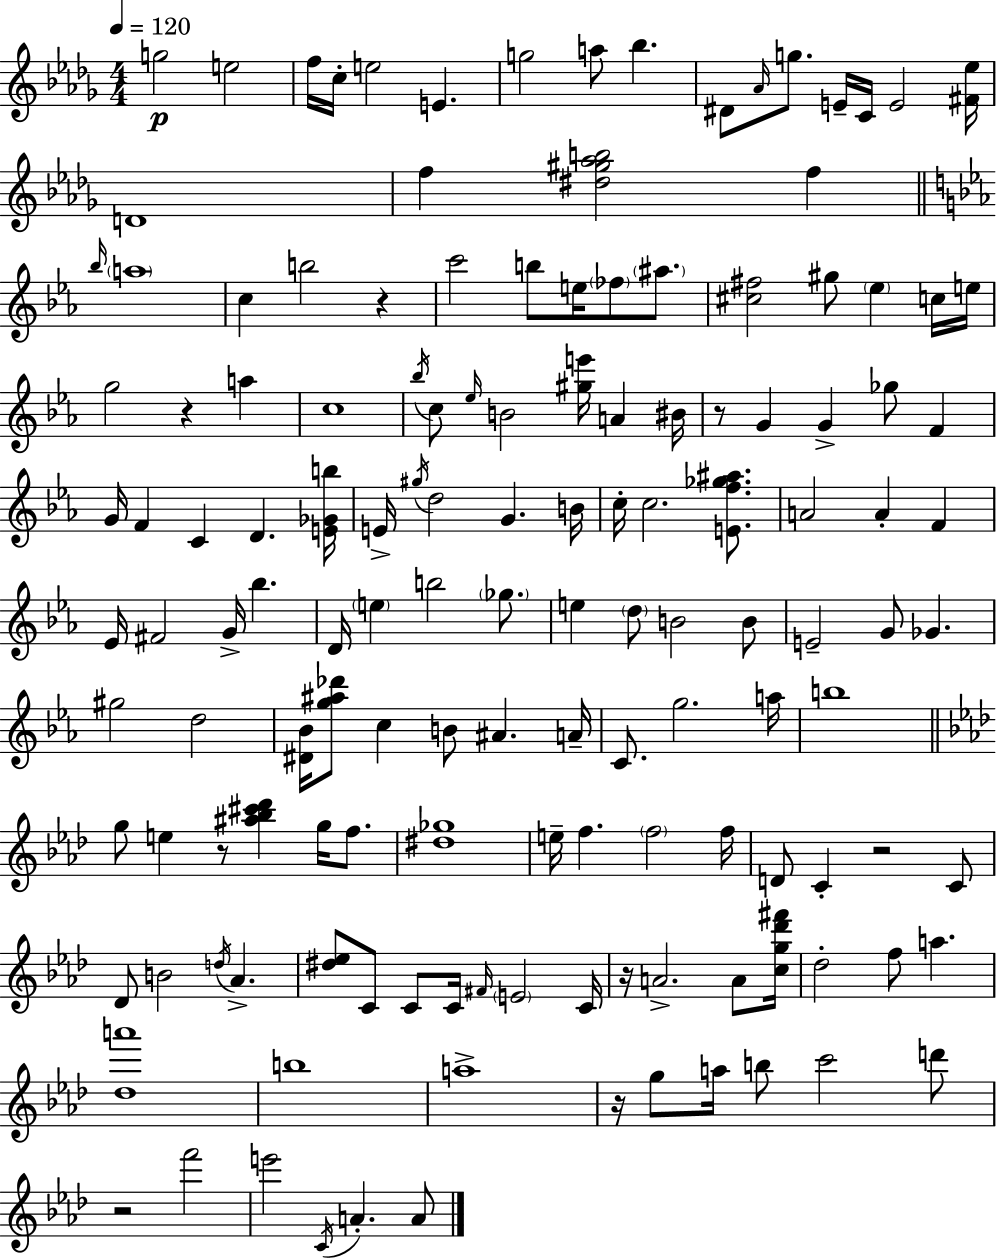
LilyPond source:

{
  \clef treble
  \numericTimeSignature
  \time 4/4
  \key bes \minor
  \tempo 4 = 120
  g''2\p e''2 | f''16 c''16-. e''2 e'4. | g''2 a''8 bes''4. | dis'8 \grace { aes'16 } g''8. e'16-- c'16 e'2 <fis' ees''>16 | \break d'1 | f''4 <dis'' gis'' aes'' b''>2 f''4 | \bar "||" \break \key ees \major \grace { bes''16 } \parenthesize a''1 | c''4 b''2 r4 | c'''2 b''8 e''16 \parenthesize fes''8 \parenthesize ais''8. | <cis'' fis''>2 gis''8 \parenthesize ees''4 c''16 e''16 | \break g''2 r4 a''4 | c''1 | \acciaccatura { bes''16 } c''8 \grace { ees''16 } b'2 <gis'' e'''>16 a'4 bis'16 | r8 g'4 g'4-> ges''8 f'4 | \break g'16 f'4 c'4 d'4. <e' ges' b''>16 | e'16-> \acciaccatura { gis''16 } d''2 g'4. b'16 | c''16-. c''2. <e' f'' ges'' ais''>8. | a'2 a'4-. f'4 | \break ees'16 fis'2 g'16-> bes''4. | d'16 \parenthesize e''4 b''2 \parenthesize ges''8. | e''4 \parenthesize d''8 b'2 b'8 | e'2-- g'8 ges'4. | \break gis''2 d''2 | <dis' bes'>16 <g'' ais'' des'''>8 c''4 b'8 ais'4. a'16-- | c'8. g''2. a''16 | b''1 | \break \bar "||" \break \key f \minor g''8 e''4 r8 <ais'' bes'' cis''' des'''>4 g''16 f''8. | <dis'' ges''>1 | e''16-- f''4. \parenthesize f''2 f''16 | d'8 c'4-. r2 c'8 | \break des'8 b'2 \acciaccatura { d''16 } aes'4.-> | <dis'' ees''>8 c'8 c'8 c'16 \grace { fis'16 } \parenthesize e'2 c'16 | r16 a'2.-> a'8 <c'' g'' des''' fis'''>16 | des''2-. f''8 a''4. | \break <des'' a'''>1 | b''1 | a''1-> | r16 g''8 a''16 b''8 c'''2 d'''8 | \break r2 f'''2 | e'''2 \acciaccatura { c'16 } a'4.-. a'8 | \bar "|."
}